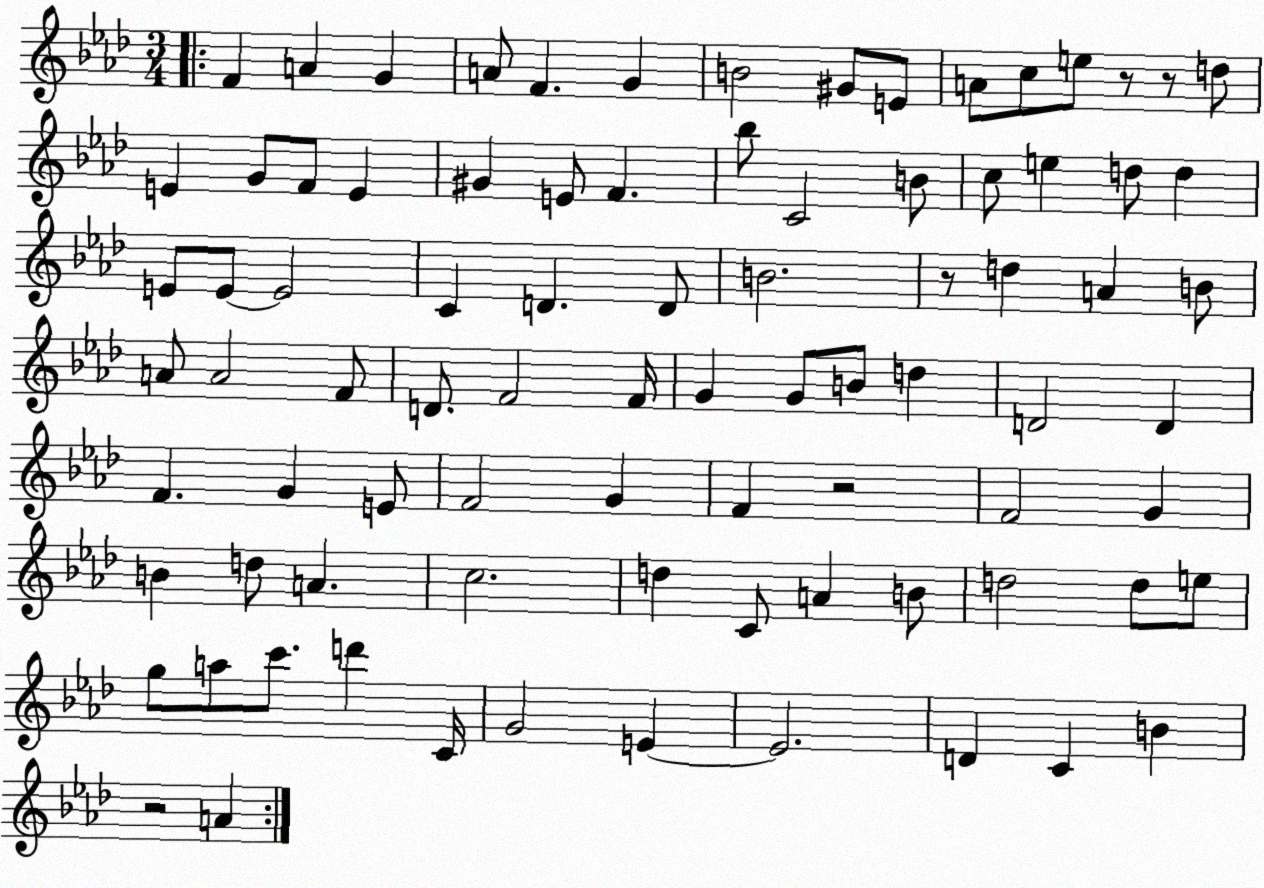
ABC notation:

X:1
T:
M:3/4
L:1/8
K:Ab
|: F2 =A2 G2 | =A F3 G2 | =B4 ^G =E | =A c =e z z =d |
=E2 G F =E2 | ^G2 =E F3 | b C4 =B | c =e2 =d =d2 |
=E =E- =E4 | C2 =D3 =D | =B6 | z =d2 =A2 =B |
=A =A4 F | =D3/2 F4 F/2 | G2 G =B =d2 | =D4 =D2 |
F3 G2 =E | F4 G2 | F2 z4 | F4 G2 |
=B2 =d =A3 | c6 | =d2 C =A2 =B | =d4 =d =e |
g =a c'3/2 =d'2 C/2 | G4 =E2- | =E6 | =D2 C2 =B2 |
z4 =A2 :|